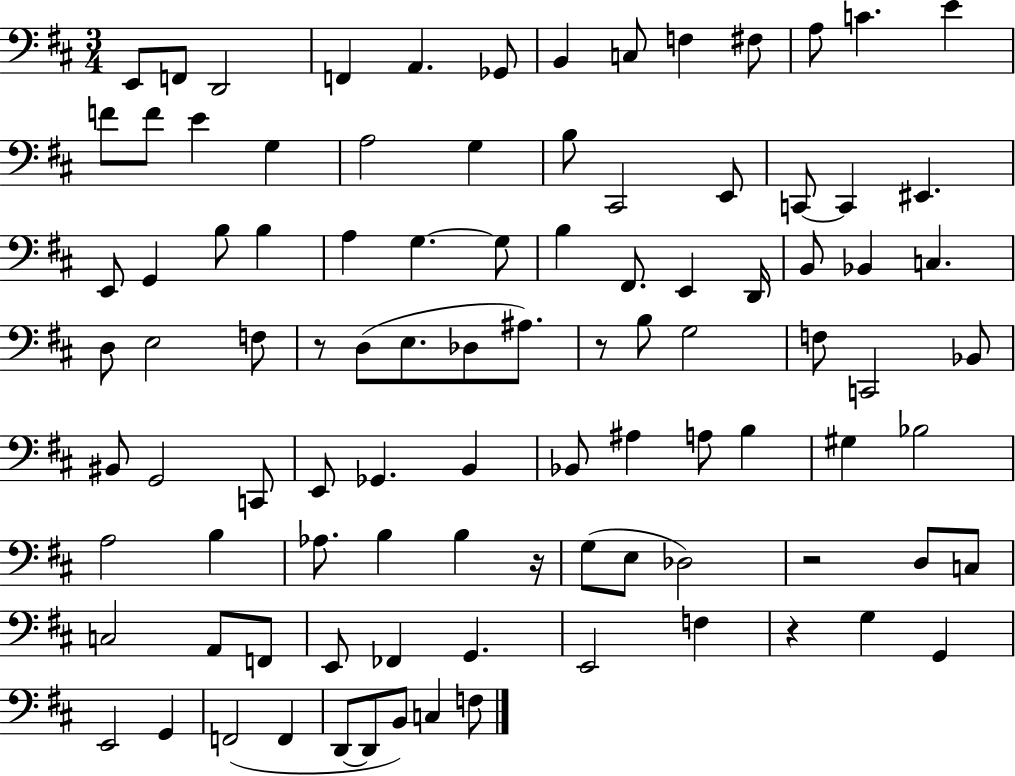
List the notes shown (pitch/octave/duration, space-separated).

E2/e F2/e D2/h F2/q A2/q. Gb2/e B2/q C3/e F3/q F#3/e A3/e C4/q. E4/q F4/e F4/e E4/q G3/q A3/h G3/q B3/e C#2/h E2/e C2/e C2/q E#2/q. E2/e G2/q B3/e B3/q A3/q G3/q. G3/e B3/q F#2/e. E2/q D2/s B2/e Bb2/q C3/q. D3/e E3/h F3/e R/e D3/e E3/e. Db3/e A#3/e. R/e B3/e G3/h F3/e C2/h Bb2/e B#2/e G2/h C2/e E2/e Gb2/q. B2/q Bb2/e A#3/q A3/e B3/q G#3/q Bb3/h A3/h B3/q Ab3/e. B3/q B3/q R/s G3/e E3/e Db3/h R/h D3/e C3/e C3/h A2/e F2/e E2/e Fb2/q G2/q. E2/h F3/q R/q G3/q G2/q E2/h G2/q F2/h F2/q D2/e D2/e B2/e C3/q F3/e